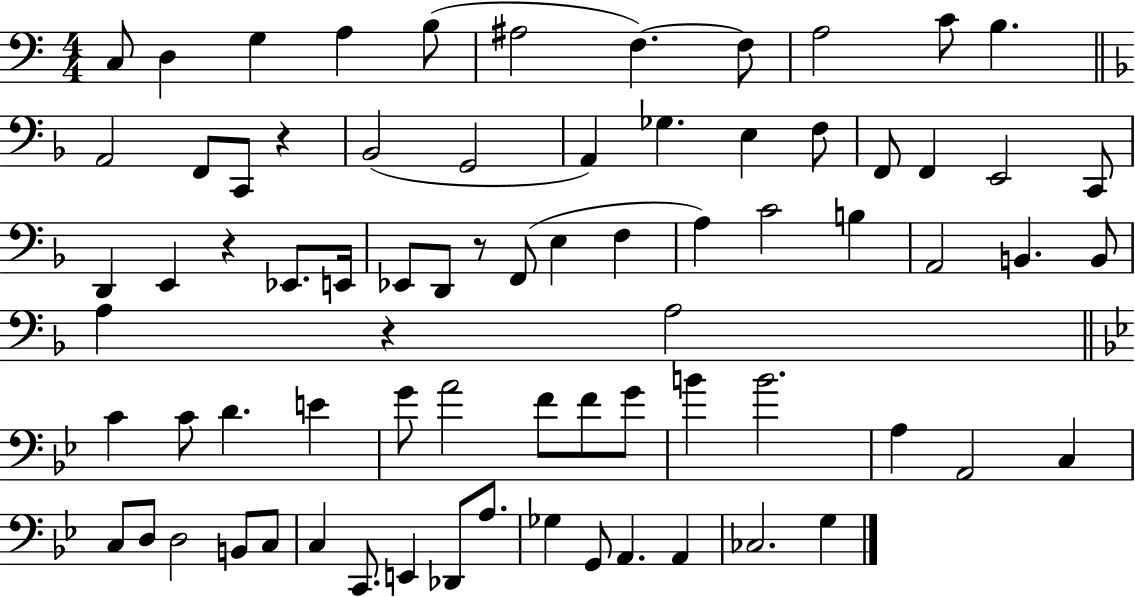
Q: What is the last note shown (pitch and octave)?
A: G3